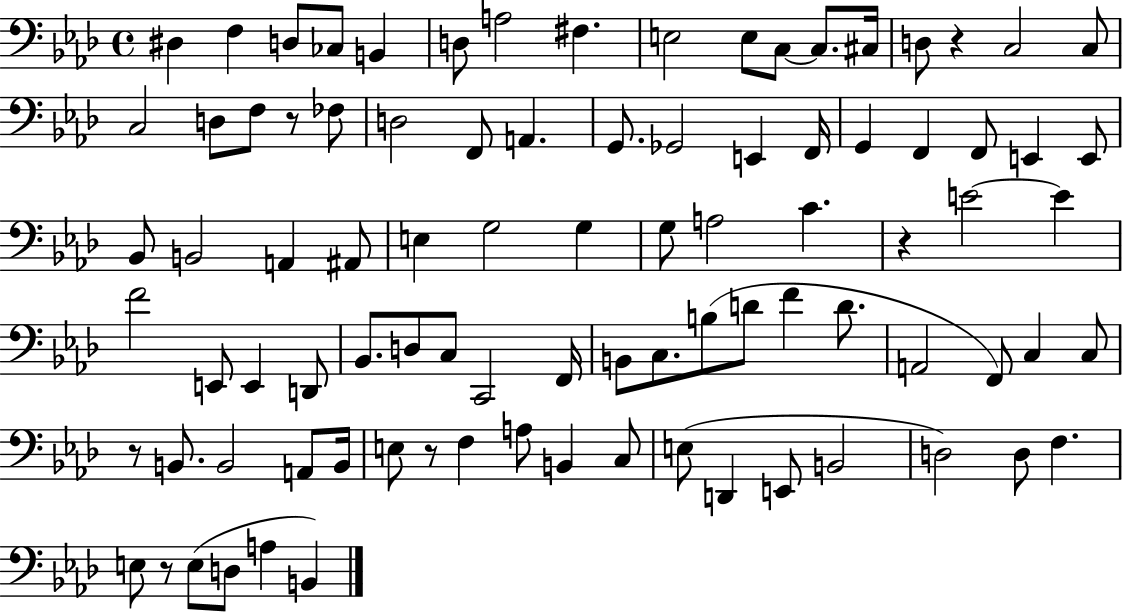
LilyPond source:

{
  \clef bass
  \time 4/4
  \defaultTimeSignature
  \key aes \major
  dis4 f4 d8 ces8 b,4 | d8 a2 fis4. | e2 e8 c8~ c8. cis16 | d8 r4 c2 c8 | \break c2 d8 f8 r8 fes8 | d2 f,8 a,4. | g,8. ges,2 e,4 f,16 | g,4 f,4 f,8 e,4 e,8 | \break bes,8 b,2 a,4 ais,8 | e4 g2 g4 | g8 a2 c'4. | r4 e'2~ e'4 | \break f'2 e,8 e,4 d,8 | bes,8. d8 c8 c,2 f,16 | b,8 c8. b8( d'8 f'4 d'8. | a,2 f,8) c4 c8 | \break r8 b,8. b,2 a,8 b,16 | e8 r8 f4 a8 b,4 c8 | e8( d,4 e,8 b,2 | d2) d8 f4. | \break e8 r8 e8( d8 a4 b,4) | \bar "|."
}